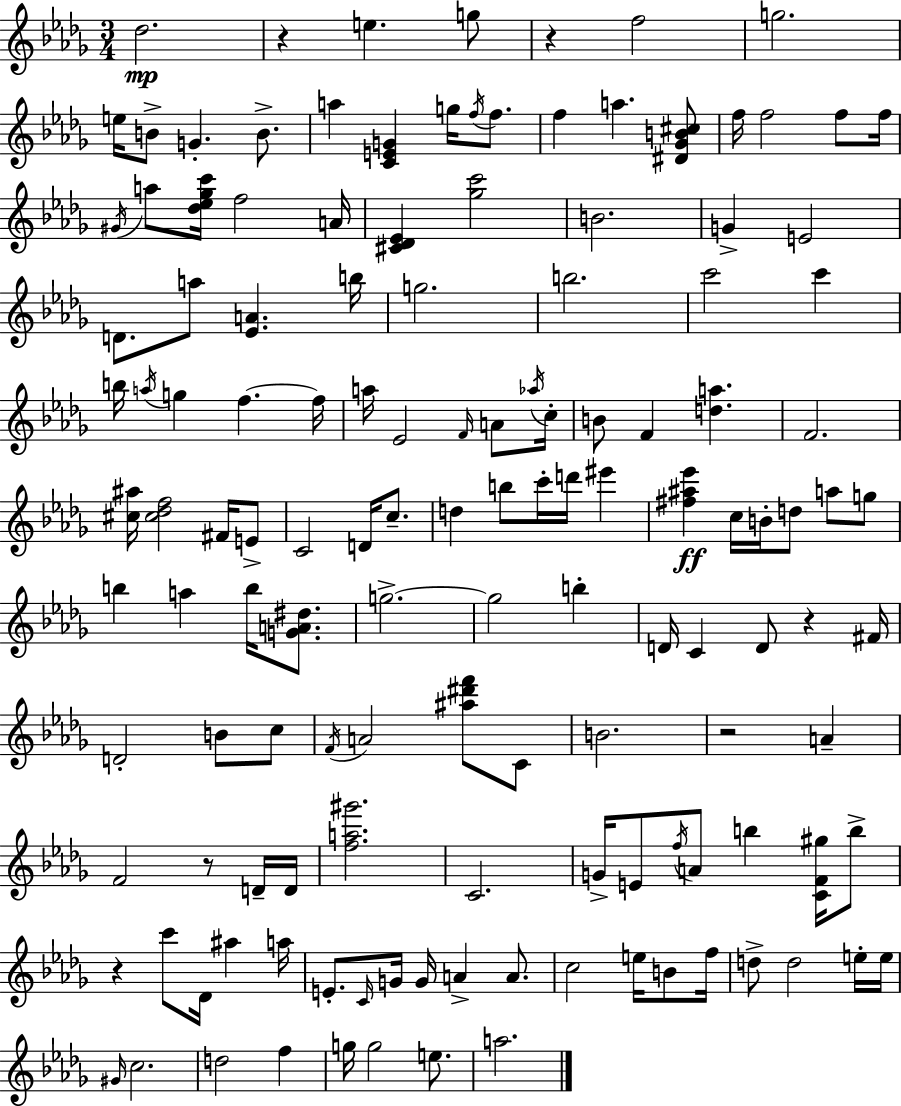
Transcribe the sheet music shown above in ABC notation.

X:1
T:
M:3/4
L:1/8
K:Bbm
!mp!d6 | z2 =e3 =g | z2 f4 | =g6 |
=e/2 !accent!=B .=G3 !accent!=B3/2 | =a2 [C=E=G]2 =g/2 {/f/2} f3/2 | f2 =a3 [^DG=B^c] | f/2 f4 f f/2 |
{/^G/2} =a [de_gc']/2 f4 =A/2 | [^CDE]2 [g=c']4 | =B6 | !accent!=G2 =E4 |
=D3/2 =a [E=A]3 =b/2 | =g6 | =b6 | c'4 c'2 |
=b/2 {/=a/2} =g2 f3- f/2 | =a/2 E4 {F/2} =A {/_a/2} .c/2 | =B F2 [=d=a]3 | F6 |
[^c^a]/2 [^cdf]4 ^F/2 !accent!=E | C4 =D/2 !tenuto!c3/2 | =d2 =b .c'/2 =d'/2 ^e'2 | !ff![^f^ae']2 c/2 .=B/2 =d =a =g |
=b2 =a2 =b/2 [=G=A^d]3/2 | !accent!=g6- | =g4 .=b2 | =D/2 C2 =D z2 ^F/2 |
.=D4 =B c | {/F/2} =A4 [^a^d'f'] C | =B6 | z4 !tenuto!=A2 |
F4 z !tenuto!=D/2 =D/2 | [f=a^g']6 | C6 | !accent!=G/2 =E {/f/2} =A =b2 [CF^g]/2 !accent!=b |
z2 c' D/2 ^a2 =a/2 | .=E3/2 {C/2} =G/2 =G/2 !accent!=A2 =A3/2 | c4 =e/2 =B f/2 | !accent!=d =d4 .=e/2 =e/2 |
{^G/2} c6 | =d4 f2 | =g/2 =g4 =e3/2 | =a6 |]